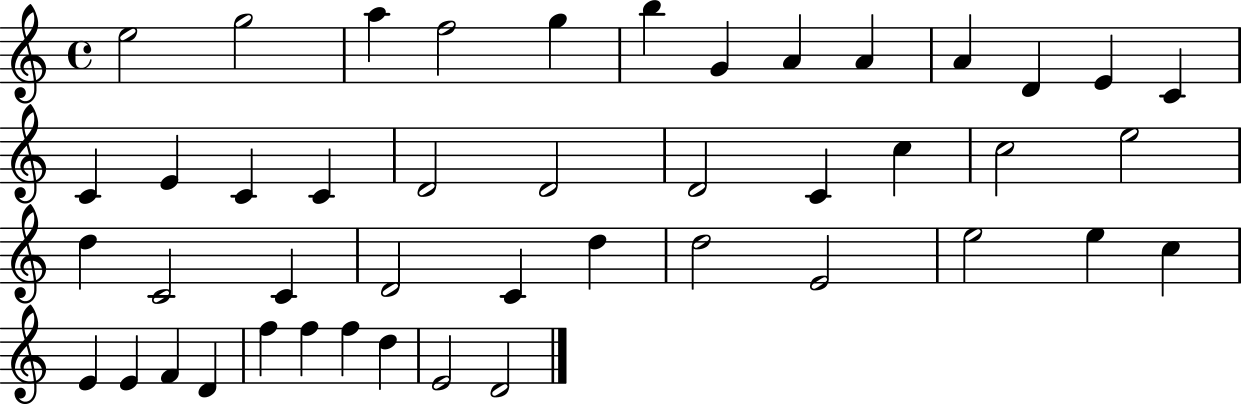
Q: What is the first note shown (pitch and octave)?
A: E5